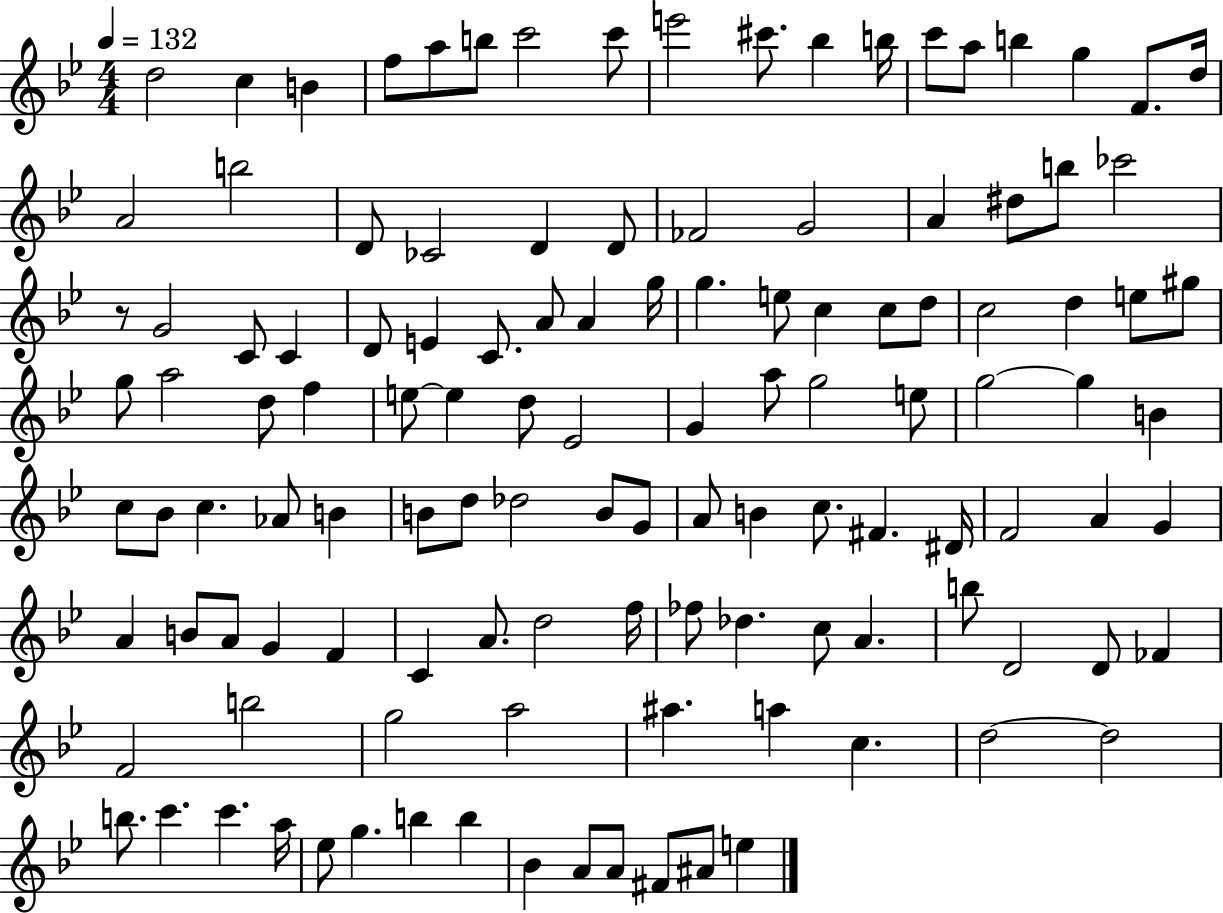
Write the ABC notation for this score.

X:1
T:
M:4/4
L:1/8
Q:1/4=132
K:Bb
d4 c2 =B2 | f a =b c'4 c' | =e'4 ^c'3/2 b2 =b/2 | c' a =b2 g2 F3/2 d/2 |
A4 =b4 | D _C4 D2 D | _F4 G4 | A2 ^d =b _c'4 |
z G4 C C2 | D =E2 C3/2 A A2 g/2 | g3 =e c2 c d | c4 d2 =e ^g |
g a4 d f2 | =e- =e2 d _E4 | G2 a g4 =e | g4- g2 =B2 |
c B c3 _A =B2 | =B d _d4 =B G | A =B2 c3/2 ^F3 ^D/2 | F4 A2 G2 |
A2 =B A G2 F2 | C2 A3/2 d4 f/2 | _f _d3 c A3 | =b D4 D _F2 |
F4 =b4 | g4 a4 | ^a3 =a2 c3 | d4- d4 |
=b3/2 c'3 c'3 a/2 | e g3 =b2 =b2 | B2 A A ^F ^A =e2 |]